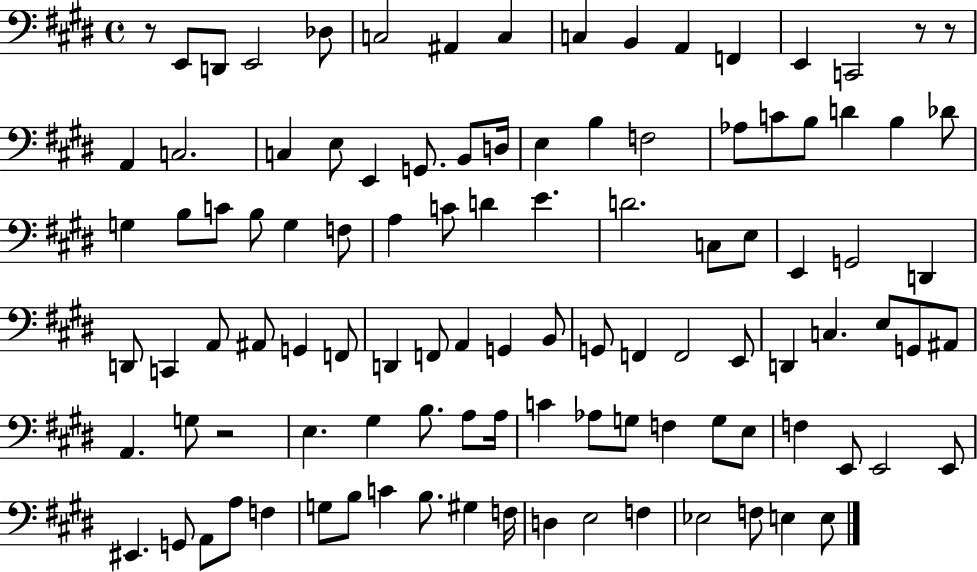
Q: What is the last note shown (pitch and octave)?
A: E3